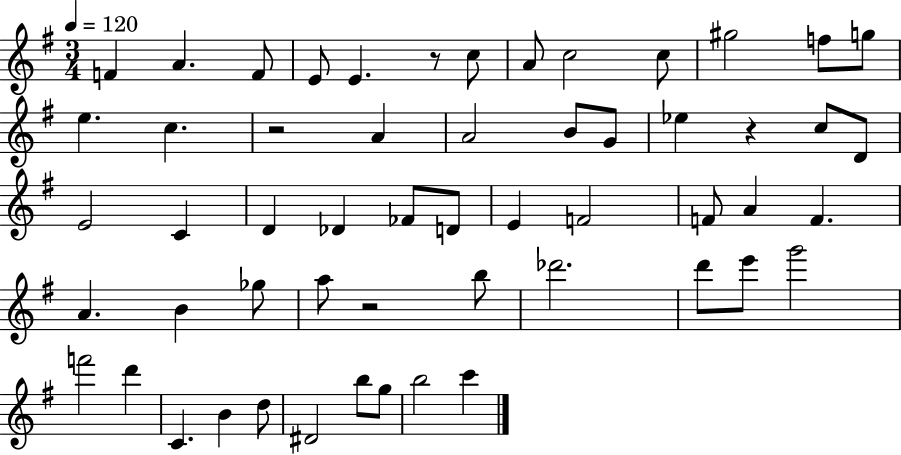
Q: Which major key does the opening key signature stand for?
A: G major